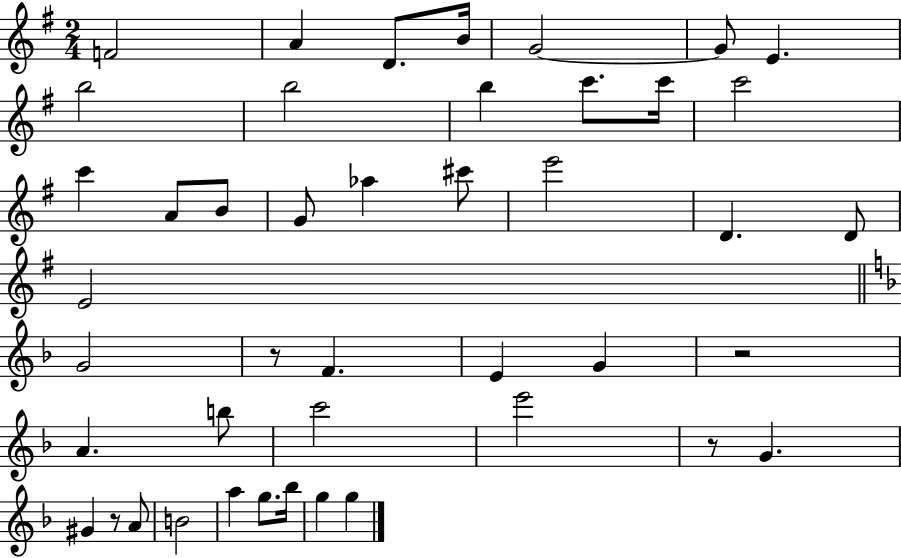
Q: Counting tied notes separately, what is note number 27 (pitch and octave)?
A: G4